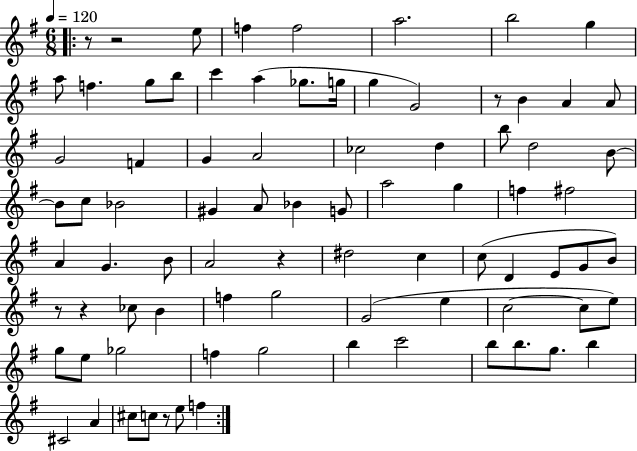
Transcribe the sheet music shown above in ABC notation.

X:1
T:
M:6/8
L:1/8
Q:1/4=120
K:G
|: z z4 e | =f2 =f4 | a6 | b4 g2 |
a =f3 g b | c'2 (a2 _g3/2 =g/2 | g2 G4) | z B2 A2 A |
G4 =F2 | G2 A4 | _c4 d2 | b d4 B- |
B c _B4 | ^G2 A _B2 =G | a4 g2 | =f2 ^f4 |
A2 G3 B | A4 z2 | ^d4 c2 | (c D2 E G B) |
z z2 _c B2 | =f2 g4 | (G4 e2 | c4- c e) |
g e _g4 | =f2 g4 | b2 c'4 | b b3/2 g3/2 b2 |
^C4 A2 | ^c =c z e =f2 :|